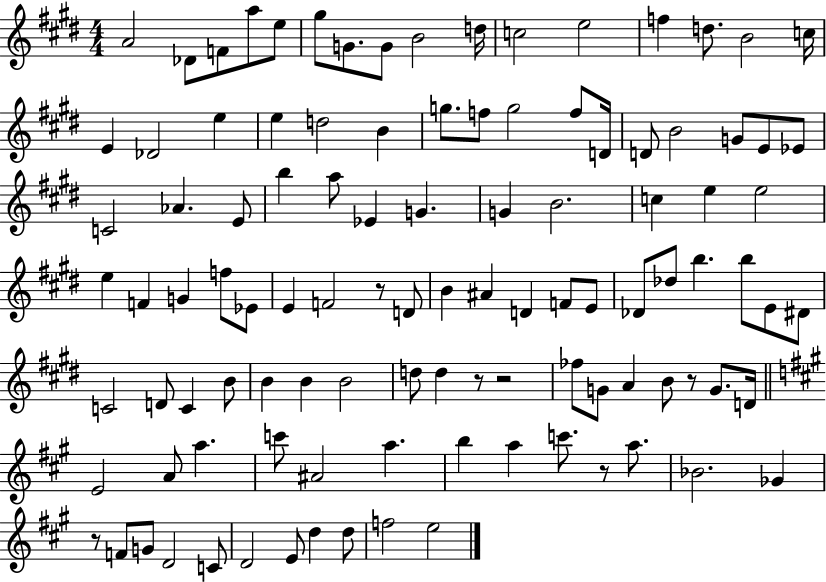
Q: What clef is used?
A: treble